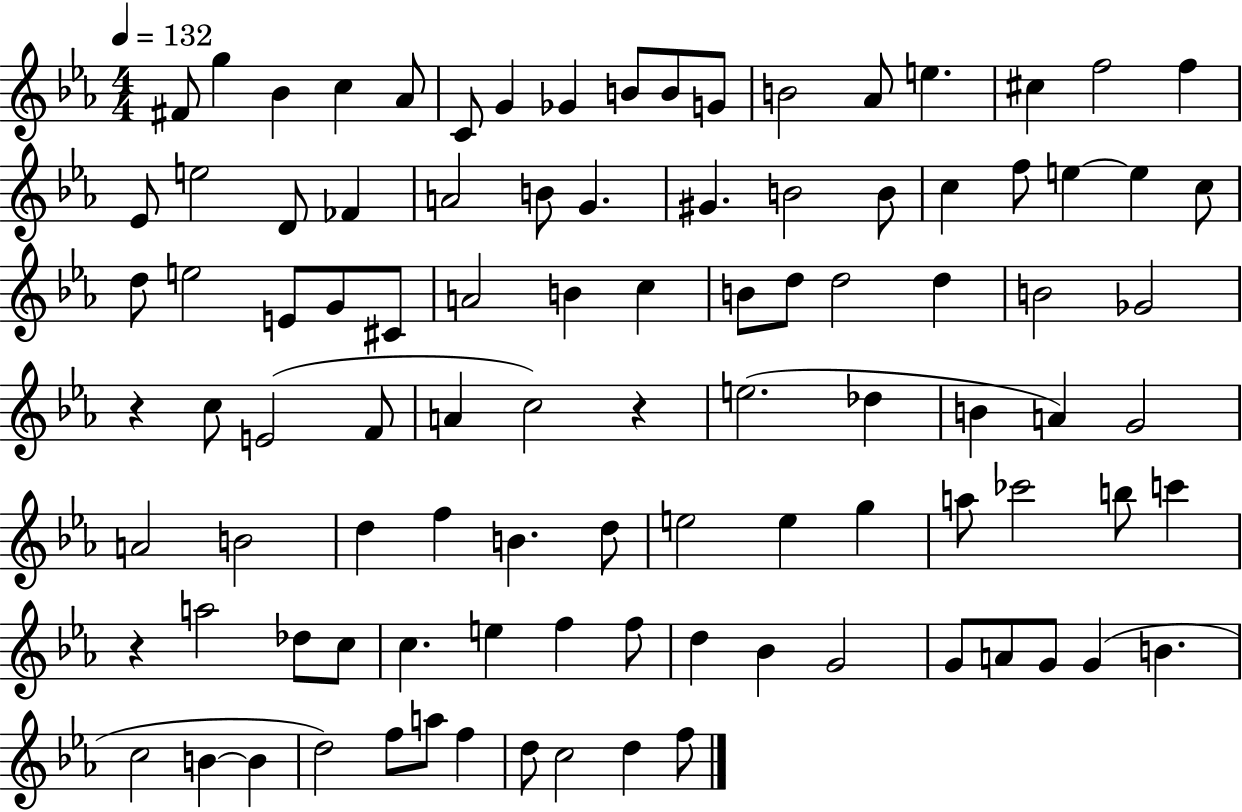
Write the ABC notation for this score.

X:1
T:
M:4/4
L:1/8
Q:1/4=132
K:Eb
^F g2 B2 c2 A | C G2 _G2 =B =B =G | =B4 A =e3 | ^c2 f4 f2 |
E =e4 D _F2 | =A4 =B G3 | ^G3 =B4 =B | c2 f =e2- =e2 c |
d =e4 =E G ^C | =A4 =B2 c2 | =B d d4 d2 | =B4 _G4 |
z2 c (=E4 F | =A2 c4) z2 | (=e6 _d2 | =B2 =A2) G4 |
=A4 =B4 | d2 f2 =B3 d | =e4 =e2 g2 | =a _c'4 =b =c'2 |
z2 =a4 _d c | c3 =e2 f2 f | d2 B2 G4 | G =A G (G2 =B3 |
c4 =B2- =B2 | d4) f =a f2 | d c4 d2 f |]